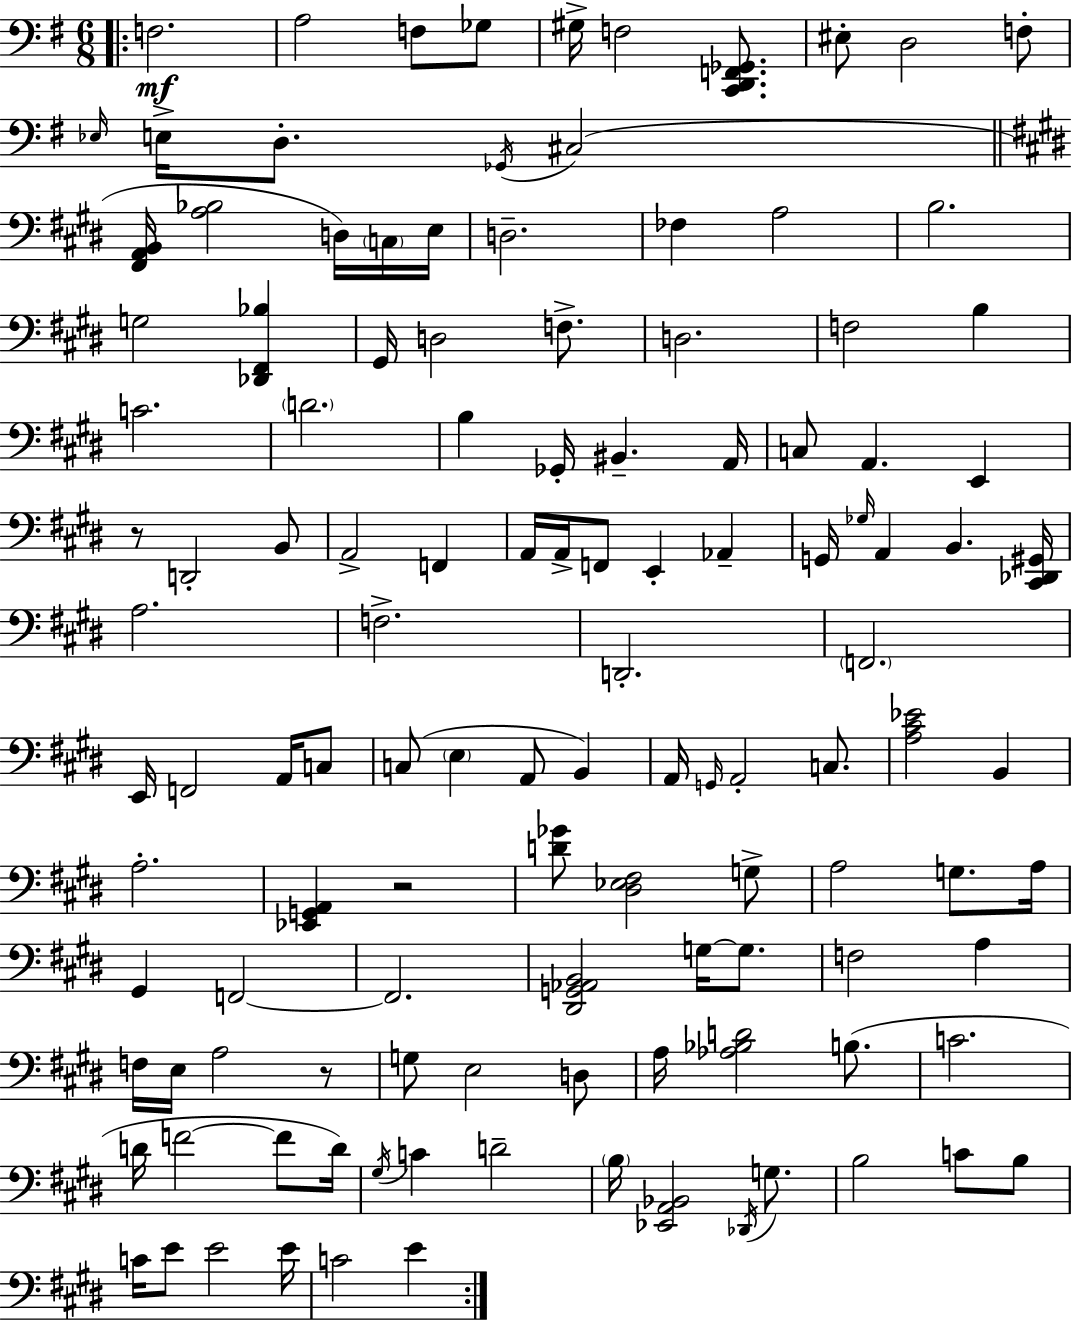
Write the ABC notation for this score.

X:1
T:
M:6/8
L:1/8
K:G clef=bass
|: !mf!=F,6 | A,4 =F, _G, | !accent!^G,/2 =F,4 [C,,D,,=F,,_G,,]3/2 | .^E, D,4 .=F, |
{_E,/2} !accent!=E,/2 .D,3/2 {/_G,,/2} (^C,4 ||
K:E clef=bass
[F,,A,,B,,]/2 [A,_B,]4 =D,/2) =C,/2 E,/2 | !tenuto!=D,6 | _F,2 A,4 | B,6 |
=G,4 [_D,,F,,_B,]2 | G,,/2 =D,4 !accent!=F,3/2 | =D,6 | =F,4 B,2 |
=C6 | =D6 | B,2 ._G,,/2 !tenuto!^B,,3 A,,/2 | =C, A,,3 E,,2 |
z .=D,,4 B,, | !accent!A,,4 =F,,2 | A,,/2 !accent!A,,/2 =F,, .E,,2 !tenuto!_A,,2 | =G,,/2 {_G,/2} A,,2 B,,3 [C,,_D,,^G,,]/2 |
A,6 | !accent!=F,6 | .=D,,6 | =F,,6 |
E,,/2 =F,,4 A,,/2 =C, | (=C, E,2 A,, B,,2) | A,,/2 {=G,,/2} .A,,4 =C,3/2 | [A,C_E]4 B,,2 |
.A,6 | [_E,,=G,,A,,]2 z4 | [=D_G] [^D,_E,F,]4 !accent!=G, | A,4 =G,3/2 A,/2 |
G,,2 =F,,4- | =F,,6 | [D,,=G,,_A,,B,,]4 =G,/2- =G,3/2 | =F,4 A,2 |
=F,/2 E,/2 A,4 z | =G, E,4 =D, | A,/2 [_A,_B,=D]4 (=B,3/2 | =C6 |
=D/2 =F4- =F =D/2) | {/G,/2} =C2 !tenuto!=D4 | B,/2 [_E,,A,,_B,,]4 {/_D,,/2} =G,3/2 | B,4 =C B, |
=C/2 E E4 E/2 | =C4 E2 :|